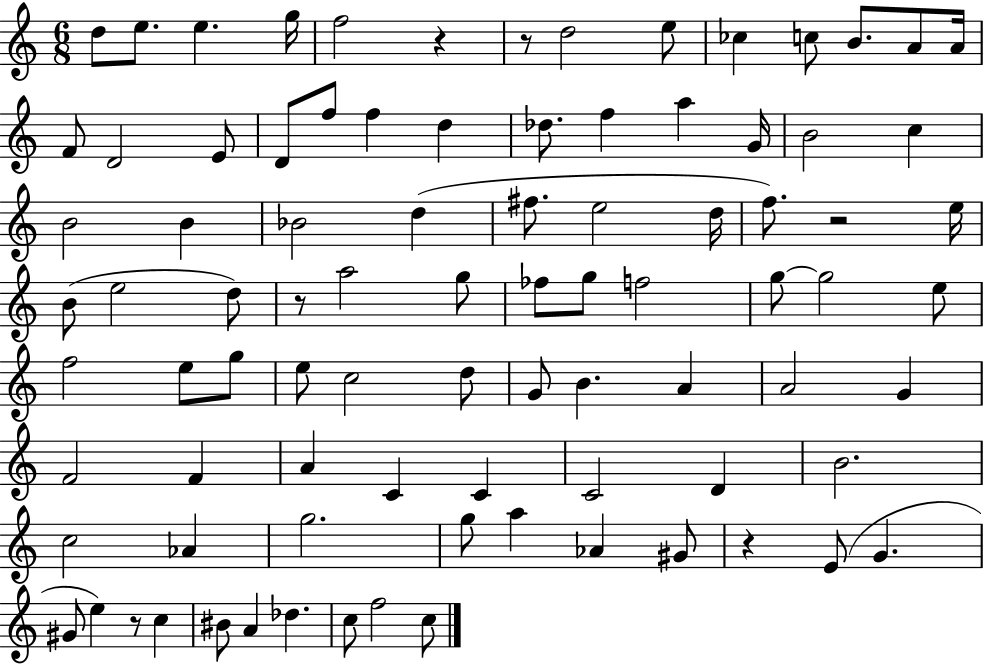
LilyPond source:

{
  \clef treble
  \numericTimeSignature
  \time 6/8
  \key c \major
  d''8 e''8. e''4. g''16 | f''2 r4 | r8 d''2 e''8 | ces''4 c''8 b'8. a'8 a'16 | \break f'8 d'2 e'8 | d'8 f''8 f''4 d''4 | des''8. f''4 a''4 g'16 | b'2 c''4 | \break b'2 b'4 | bes'2 d''4( | fis''8. e''2 d''16 | f''8.) r2 e''16 | \break b'8( e''2 d''8) | r8 a''2 g''8 | fes''8 g''8 f''2 | g''8~ g''2 e''8 | \break f''2 e''8 g''8 | e''8 c''2 d''8 | g'8 b'4. a'4 | a'2 g'4 | \break f'2 f'4 | a'4 c'4 c'4 | c'2 d'4 | b'2. | \break c''2 aes'4 | g''2. | g''8 a''4 aes'4 gis'8 | r4 e'8( g'4. | \break gis'8 e''4) r8 c''4 | bis'8 a'4 des''4. | c''8 f''2 c''8 | \bar "|."
}